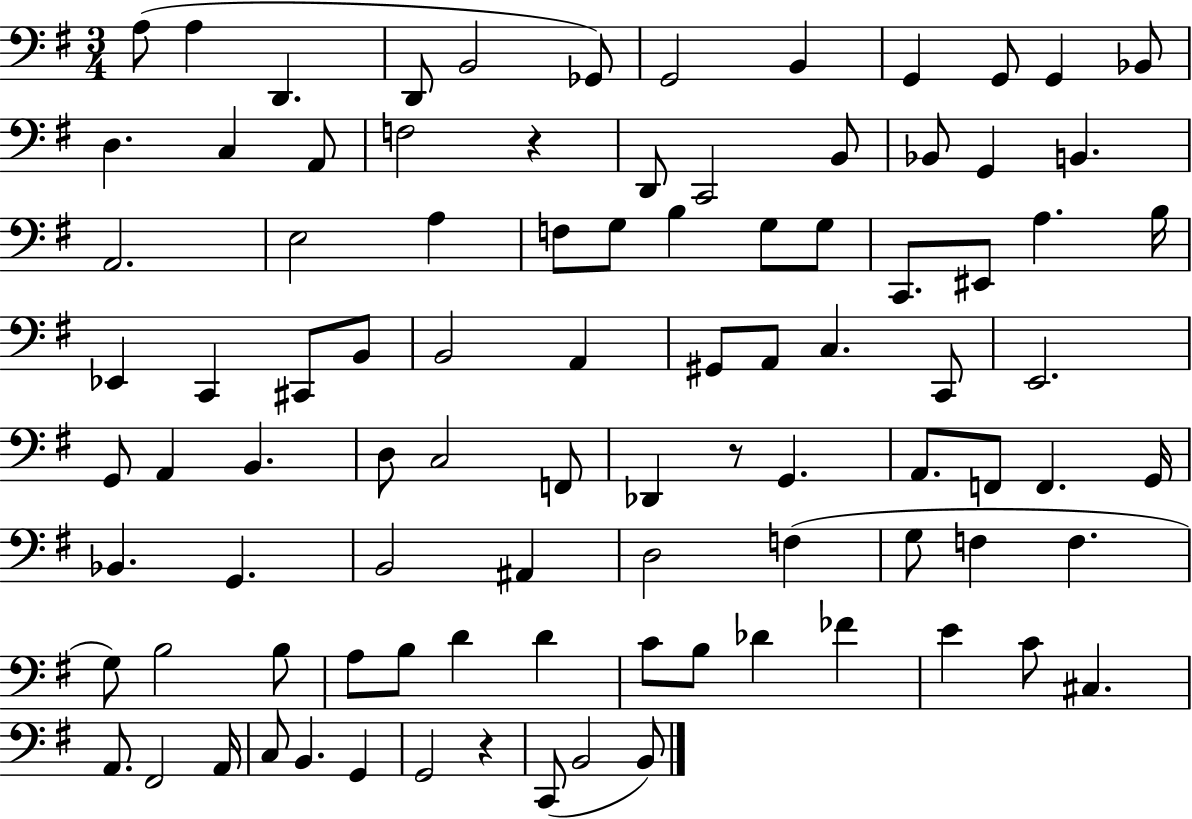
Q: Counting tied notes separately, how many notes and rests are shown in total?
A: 93